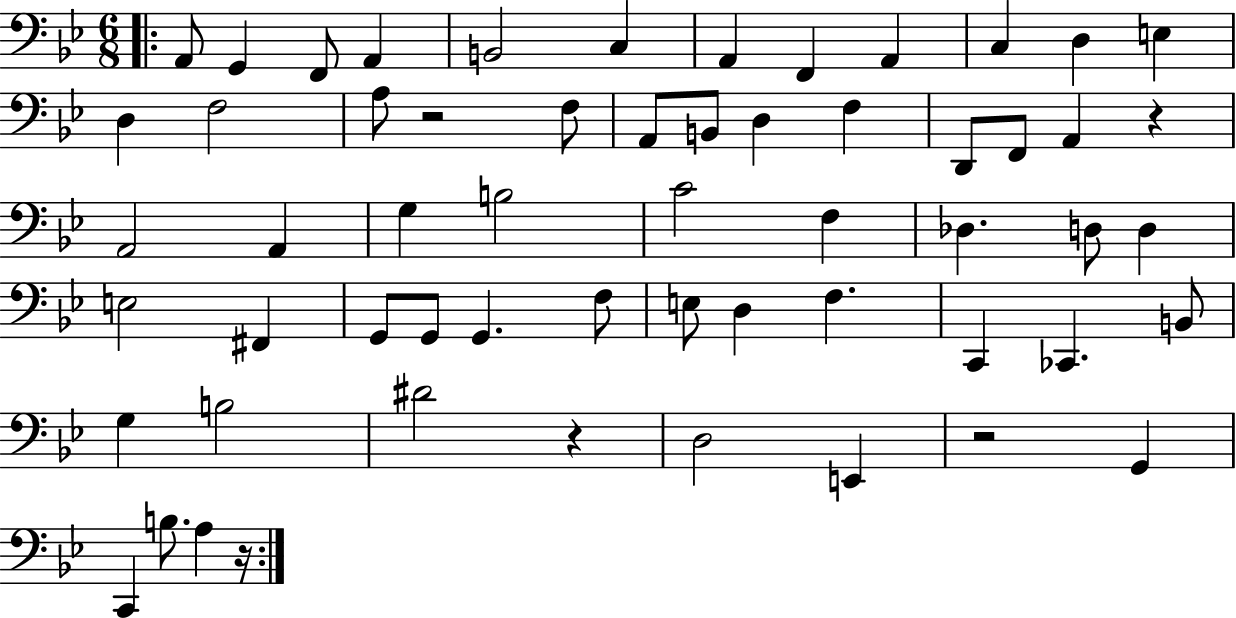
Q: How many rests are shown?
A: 5